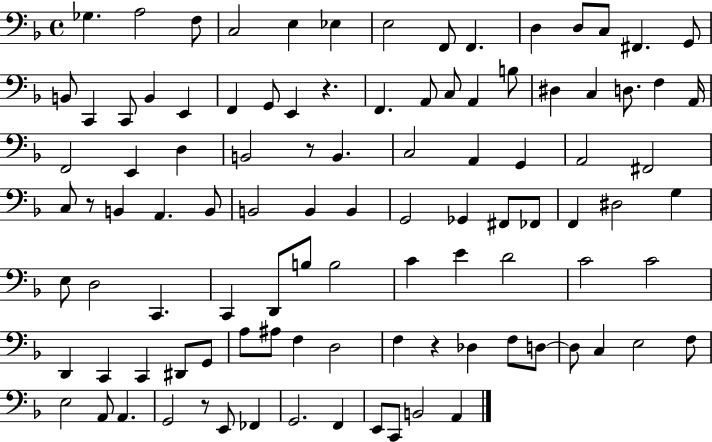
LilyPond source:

{
  \clef bass
  \time 4/4
  \defaultTimeSignature
  \key f \major
  ges4. a2 f8 | c2 e4 ees4 | e2 f,8 f,4. | d4 d8 c8 fis,4. g,8 | \break b,8 c,4 c,8 b,4 e,4 | f,4 g,8 e,4 r4. | f,4. a,8 c8 a,4 b8 | dis4 c4 d8. f4 a,16 | \break f,2 e,4 d4 | b,2 r8 b,4. | c2 a,4 g,4 | a,2 fis,2 | \break c8 r8 b,4 a,4. b,8 | b,2 b,4 b,4 | g,2 ges,4 fis,8 fes,8 | f,4 dis2 g4 | \break e8 d2 c,4. | c,4 d,8 b8 b2 | c'4 e'4 d'2 | c'2 c'2 | \break d,4 c,4 c,4 dis,8 g,8 | a8 ais8 f4 d2 | f4 r4 des4 f8 d8~ | d8 c4 e2 f8 | \break e2 a,8 a,4. | g,2 r8 e,8 fes,4 | g,2. f,4 | e,8 c,8 b,2 a,4 | \break \bar "|."
}